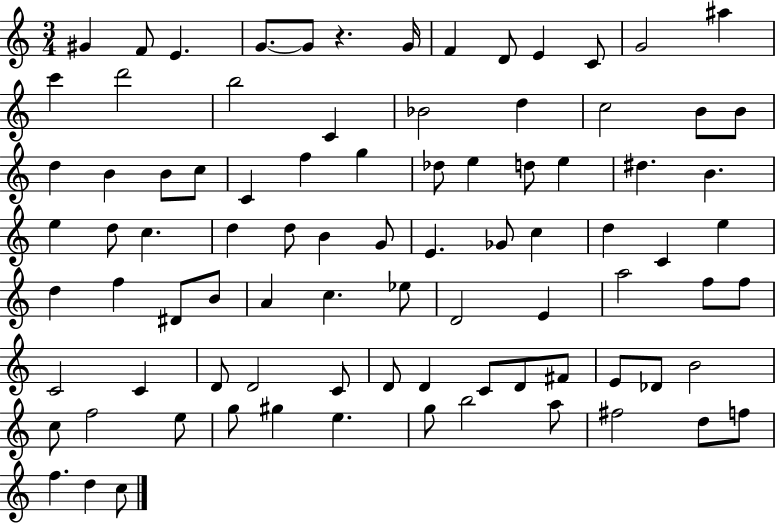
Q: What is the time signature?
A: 3/4